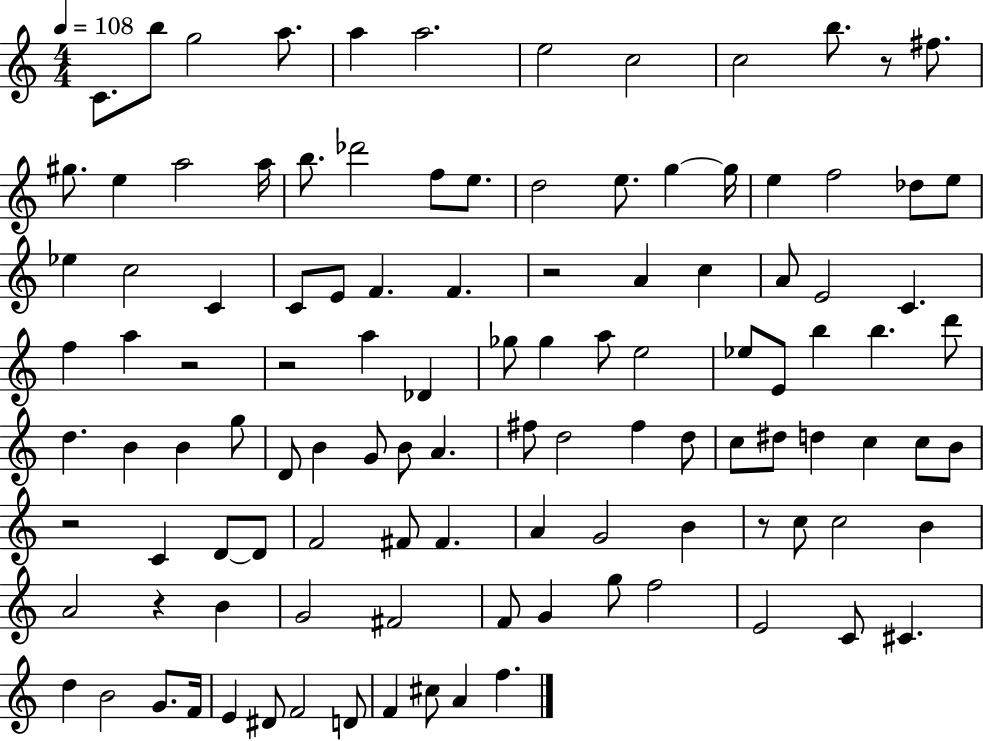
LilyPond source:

{
  \clef treble
  \numericTimeSignature
  \time 4/4
  \key c \major
  \tempo 4 = 108
  c'8. b''8 g''2 a''8. | a''4 a''2. | e''2 c''2 | c''2 b''8. r8 fis''8. | \break gis''8. e''4 a''2 a''16 | b''8. des'''2 f''8 e''8. | d''2 e''8. g''4~ g''16 | e''4 f''2 des''8 e''8 | \break ees''4 c''2 c'4 | c'8 e'8 f'4. f'4. | r2 a'4 c''4 | a'8 e'2 c'4. | \break f''4 a''4 r2 | r2 a''4 des'4 | ges''8 ges''4 a''8 e''2 | ees''8 e'8 b''4 b''4. d'''8 | \break d''4. b'4 b'4 g''8 | d'8 b'4 g'8 b'8 a'4. | fis''8 d''2 fis''4 d''8 | c''8 dis''8 d''4 c''4 c''8 b'8 | \break r2 c'4 d'8~ d'8 | f'2 fis'8 fis'4. | a'4 g'2 b'4 | r8 c''8 c''2 b'4 | \break a'2 r4 b'4 | g'2 fis'2 | f'8 g'4 g''8 f''2 | e'2 c'8 cis'4. | \break d''4 b'2 g'8. f'16 | e'4 dis'8 f'2 d'8 | f'4 cis''8 a'4 f''4. | \bar "|."
}